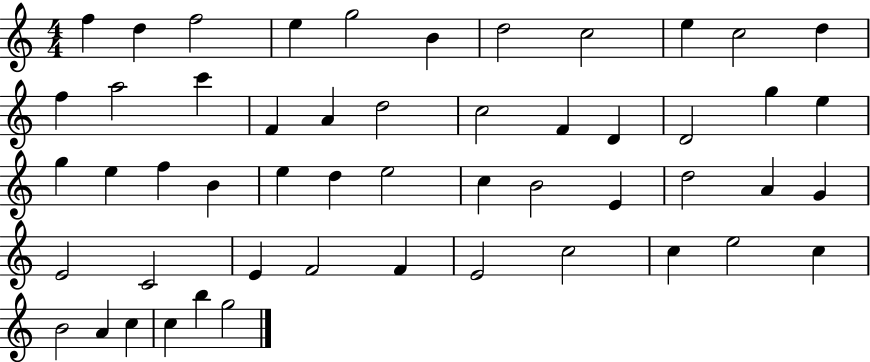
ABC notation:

X:1
T:
M:4/4
L:1/8
K:C
f2 d2 f4 | e2 g4 B2 | d4 c4 | e2 c4 d2 |
f2 a4 c'2 | F2 A2 d4 | c4 F2 D2 | D4 g2 e2 |
g2 e2 f2 B2 | e2 d2 e4 | c2 B4 E2 | d4 A2 G2 |
E4 C4 | E2 F4 F2 | E4 c4 | c2 e4 c2 |
B4 A2 c2 | c2 b2 g4 |]